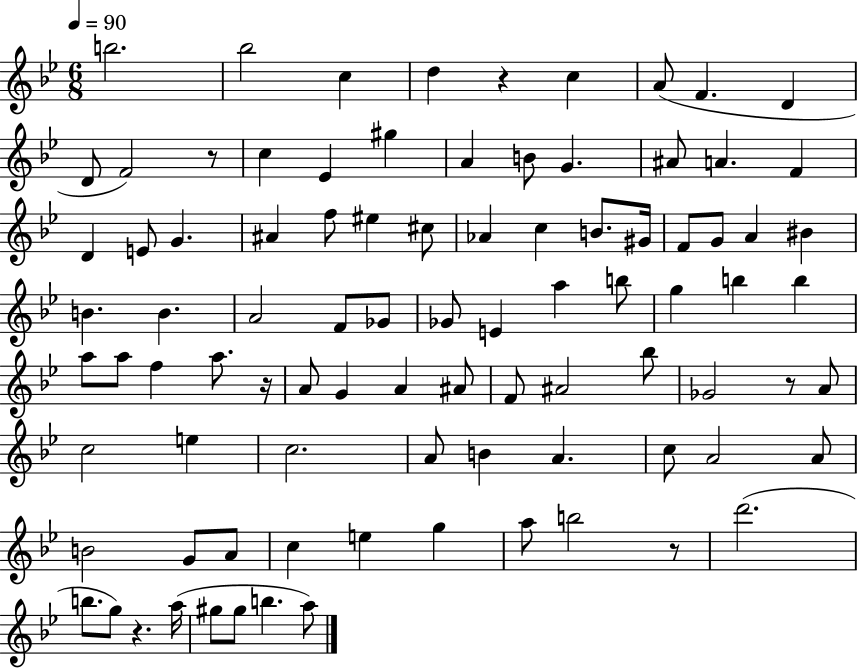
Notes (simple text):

B5/h. Bb5/h C5/q D5/q R/q C5/q A4/e F4/q. D4/q D4/e F4/h R/e C5/q Eb4/q G#5/q A4/q B4/e G4/q. A#4/e A4/q. F4/q D4/q E4/e G4/q. A#4/q F5/e E#5/q C#5/e Ab4/q C5/q B4/e. G#4/s F4/e G4/e A4/q B#4/q B4/q. B4/q. A4/h F4/e Gb4/e Gb4/e E4/q A5/q B5/e G5/q B5/q B5/q A5/e A5/e F5/q A5/e. R/s A4/e G4/q A4/q A#4/e F4/e A#4/h Bb5/e Gb4/h R/e A4/e C5/h E5/q C5/h. A4/e B4/q A4/q. C5/e A4/h A4/e B4/h G4/e A4/e C5/q E5/q G5/q A5/e B5/h R/e D6/h. B5/e. G5/e R/q. A5/s G#5/e G#5/e B5/q. A5/e